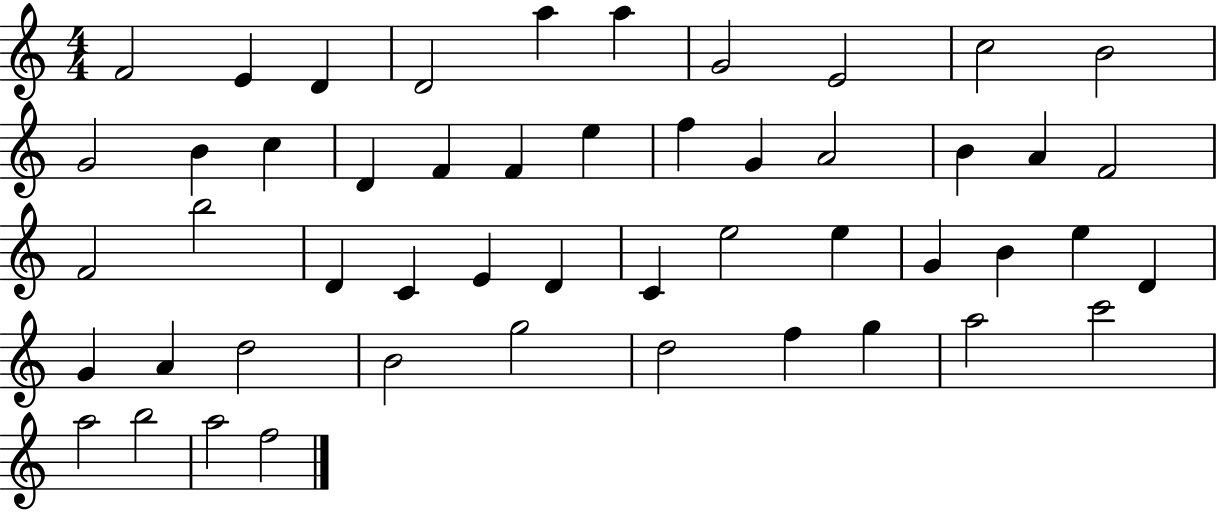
F4/h E4/q D4/q D4/h A5/q A5/q G4/h E4/h C5/h B4/h G4/h B4/q C5/q D4/q F4/q F4/q E5/q F5/q G4/q A4/h B4/q A4/q F4/h F4/h B5/h D4/q C4/q E4/q D4/q C4/q E5/h E5/q G4/q B4/q E5/q D4/q G4/q A4/q D5/h B4/h G5/h D5/h F5/q G5/q A5/h C6/h A5/h B5/h A5/h F5/h